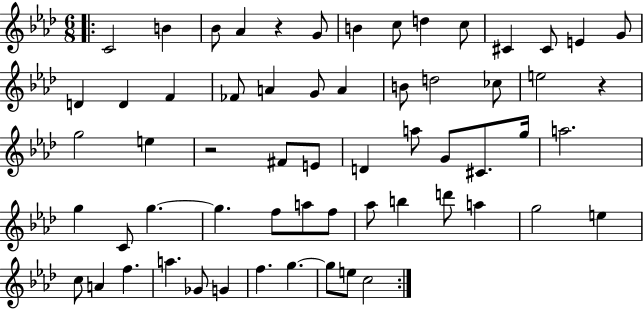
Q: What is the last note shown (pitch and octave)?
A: C5